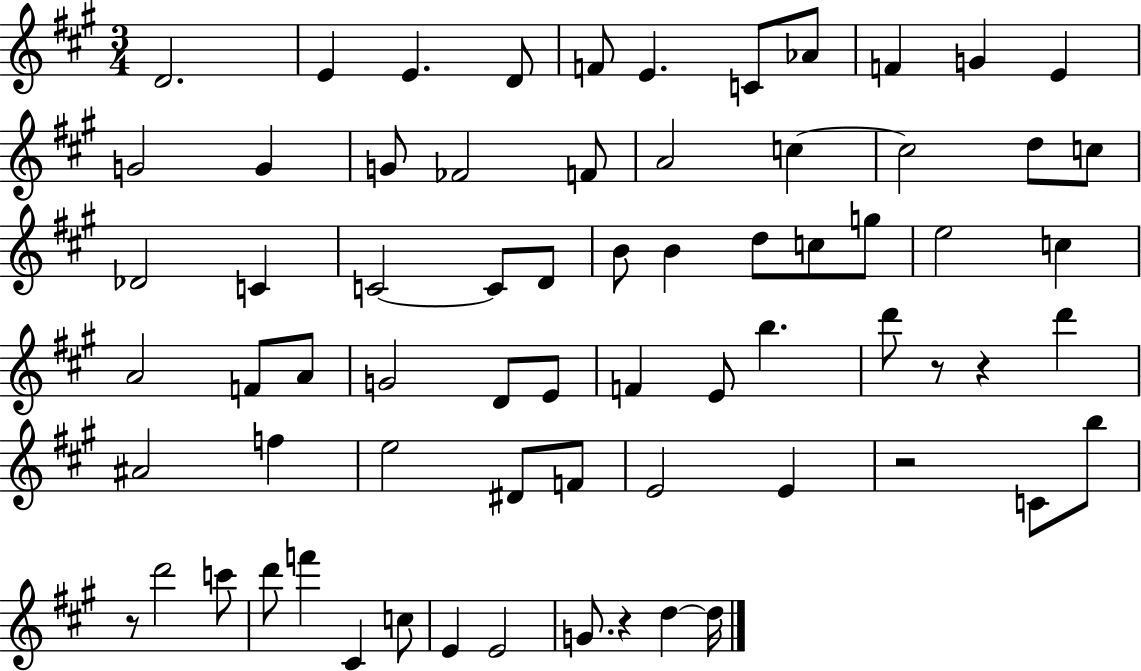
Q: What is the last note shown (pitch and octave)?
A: D5